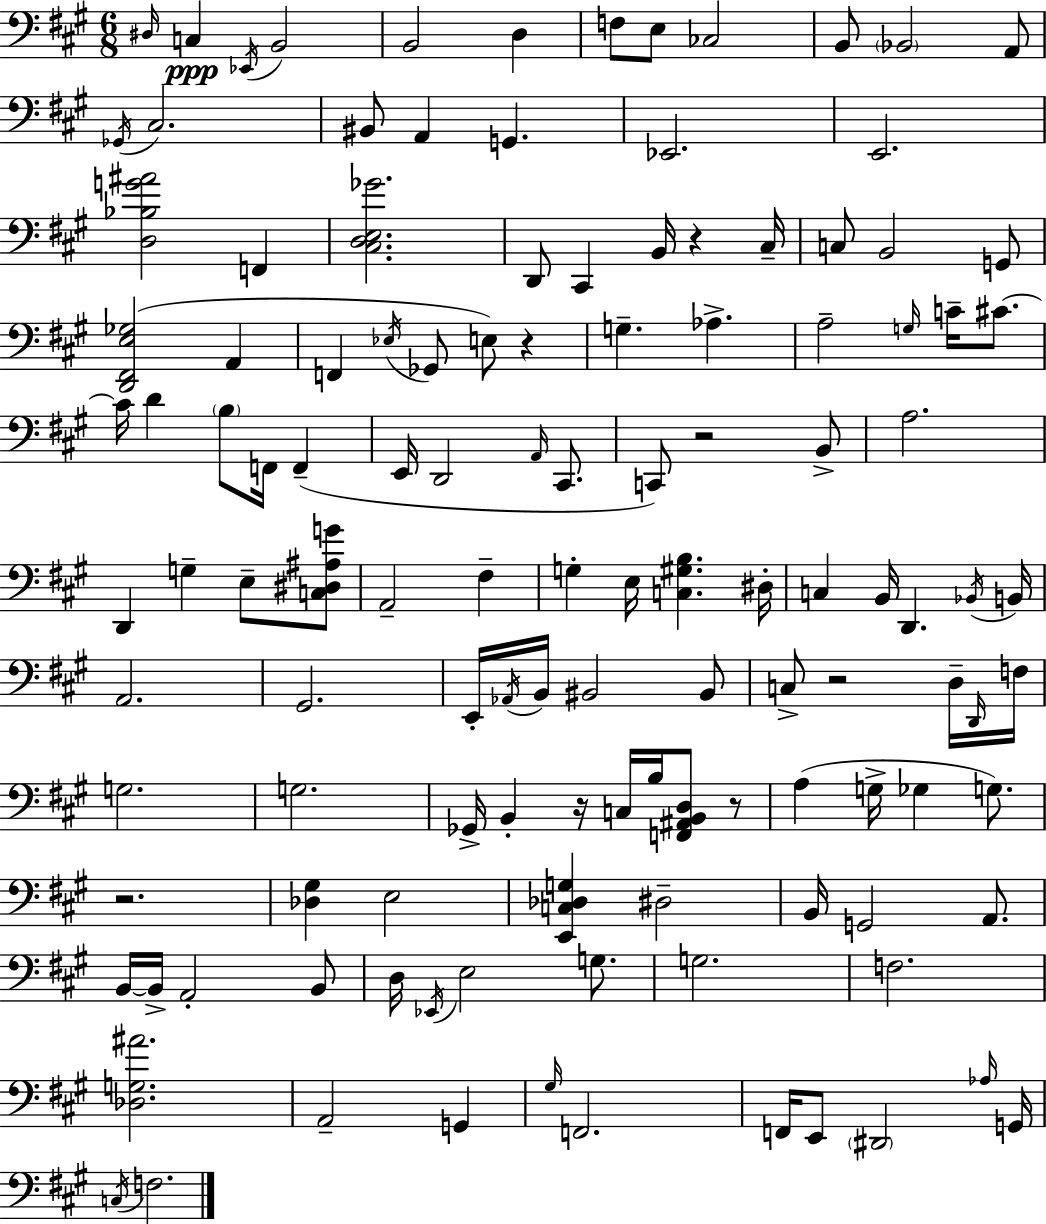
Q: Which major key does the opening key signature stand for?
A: A major